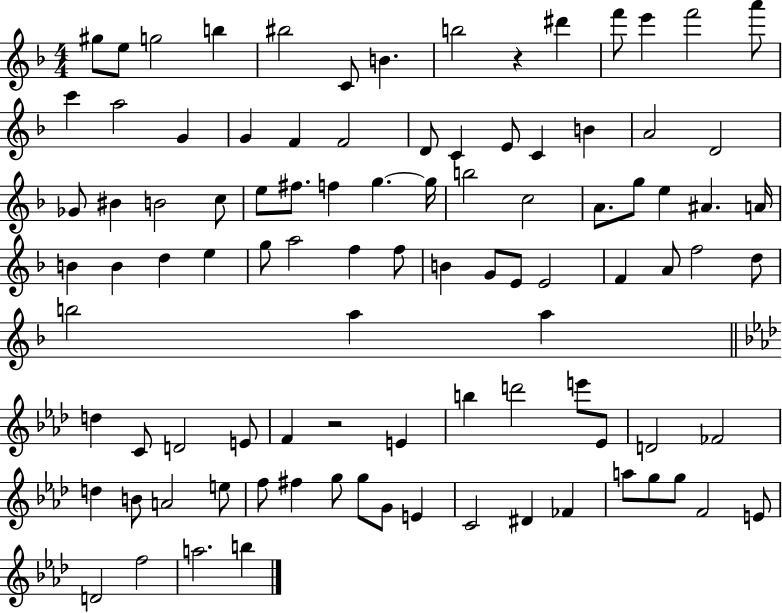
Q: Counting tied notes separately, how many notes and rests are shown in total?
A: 97